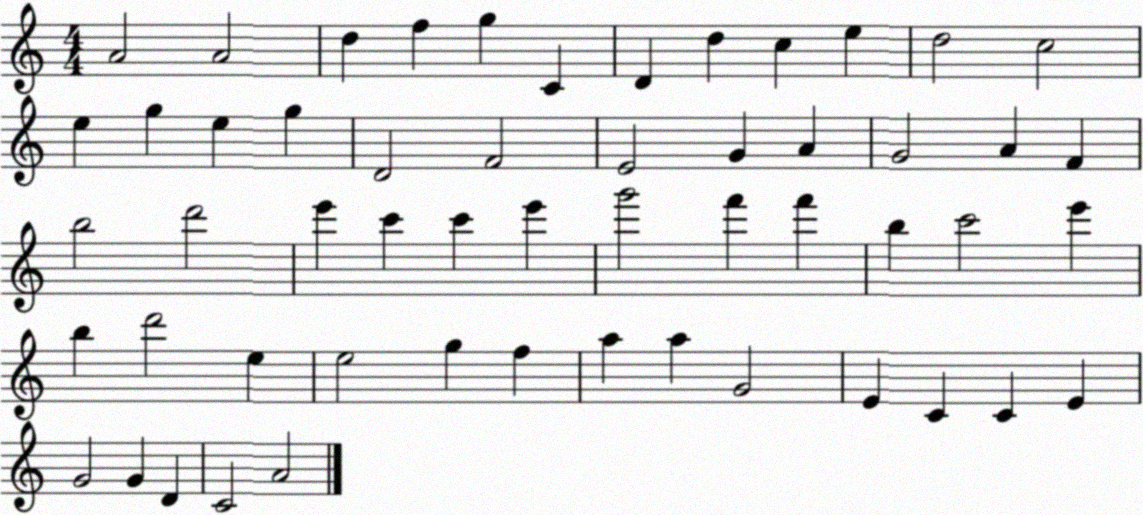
X:1
T:
M:4/4
L:1/8
K:C
A4 A4 | d2 f2 g2 C2 | D2 d2 c2 e2 | d4 c4 |
e2 g2 e2 g2 | D4 F4 | E4 G2 A2 | G4 A2 F2 |
b4 d'4 | e'2 c'2 c'2 e'2 | g'4 f'2 f'2 | b2 c'4 e'2 |
b2 d'4 e2 | e4 g2 f2 | a2 a2 G4 | E2 C2 C2 E2 |
G4 G2 D2 | C4 A4 |]